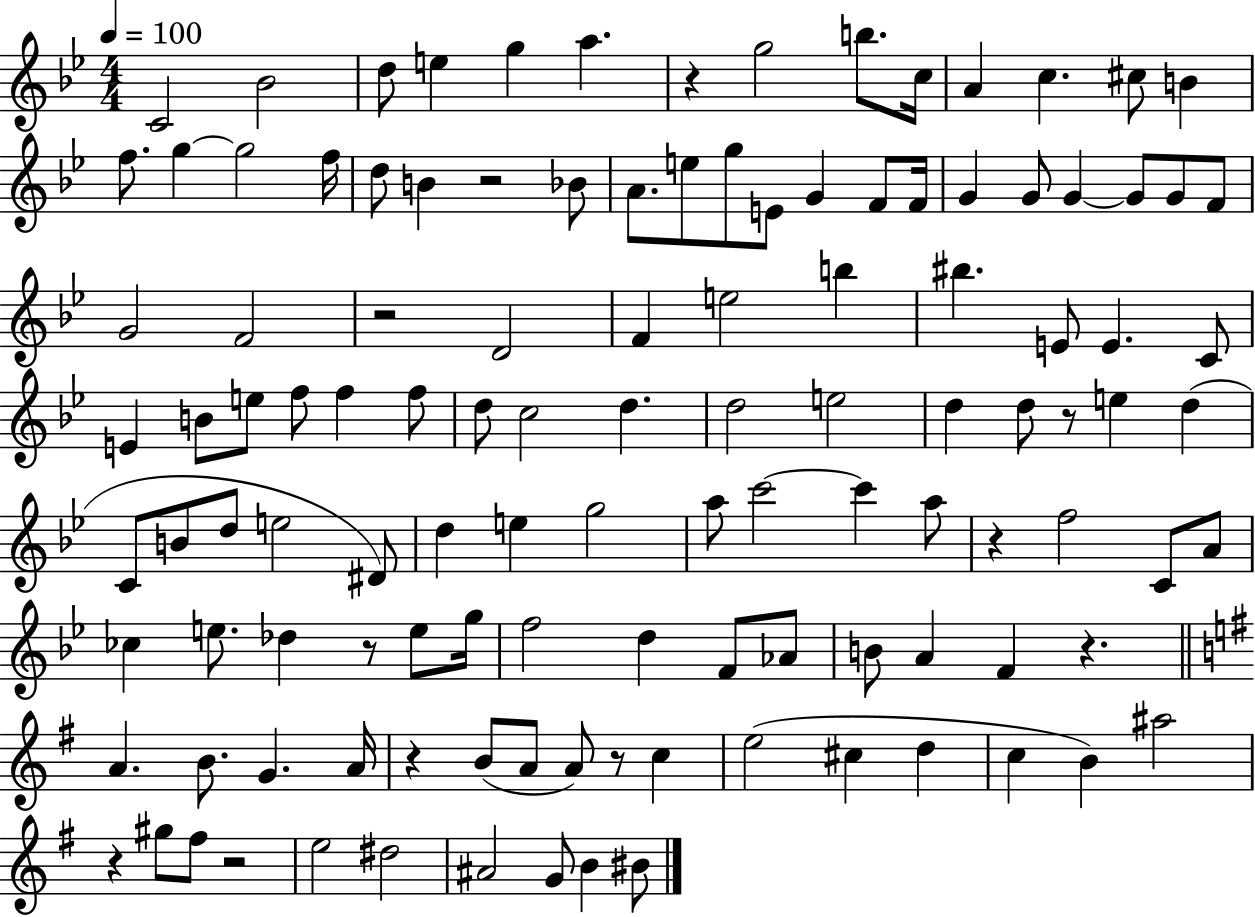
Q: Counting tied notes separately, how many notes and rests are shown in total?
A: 118